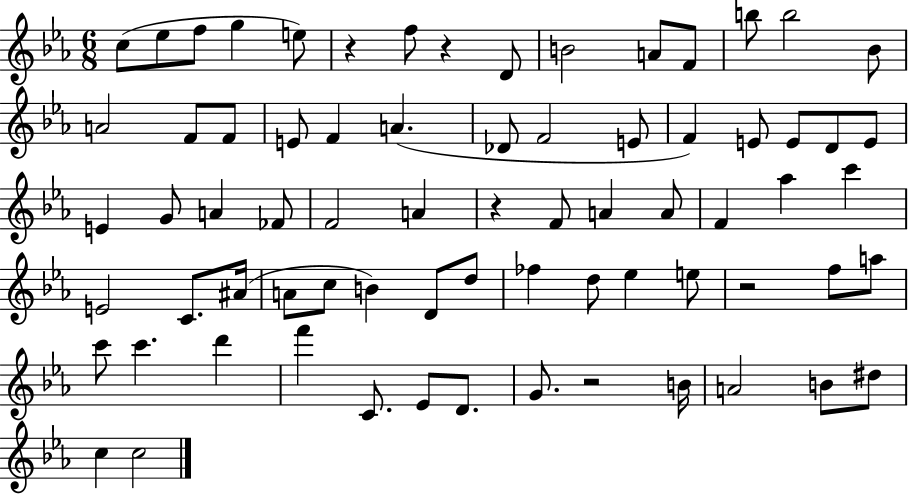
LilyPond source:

{
  \clef treble
  \numericTimeSignature
  \time 6/8
  \key ees \major
  c''8( ees''8 f''8 g''4 e''8) | r4 f''8 r4 d'8 | b'2 a'8 f'8 | b''8 b''2 bes'8 | \break a'2 f'8 f'8 | e'8 f'4 a'4.( | des'8 f'2 e'8 | f'4) e'8 e'8 d'8 e'8 | \break e'4 g'8 a'4 fes'8 | f'2 a'4 | r4 f'8 a'4 a'8 | f'4 aes''4 c'''4 | \break e'2 c'8. ais'16( | a'8 c''8 b'4) d'8 d''8 | fes''4 d''8 ees''4 e''8 | r2 f''8 a''8 | \break c'''8 c'''4. d'''4 | f'''4 c'8. ees'8 d'8. | g'8. r2 b'16 | a'2 b'8 dis''8 | \break c''4 c''2 | \bar "|."
}